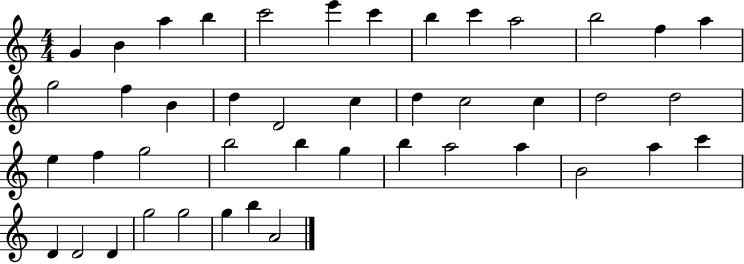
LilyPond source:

{
  \clef treble
  \numericTimeSignature
  \time 4/4
  \key c \major
  g'4 b'4 a''4 b''4 | c'''2 e'''4 c'''4 | b''4 c'''4 a''2 | b''2 f''4 a''4 | \break g''2 f''4 b'4 | d''4 d'2 c''4 | d''4 c''2 c''4 | d''2 d''2 | \break e''4 f''4 g''2 | b''2 b''4 g''4 | b''4 a''2 a''4 | b'2 a''4 c'''4 | \break d'4 d'2 d'4 | g''2 g''2 | g''4 b''4 a'2 | \bar "|."
}